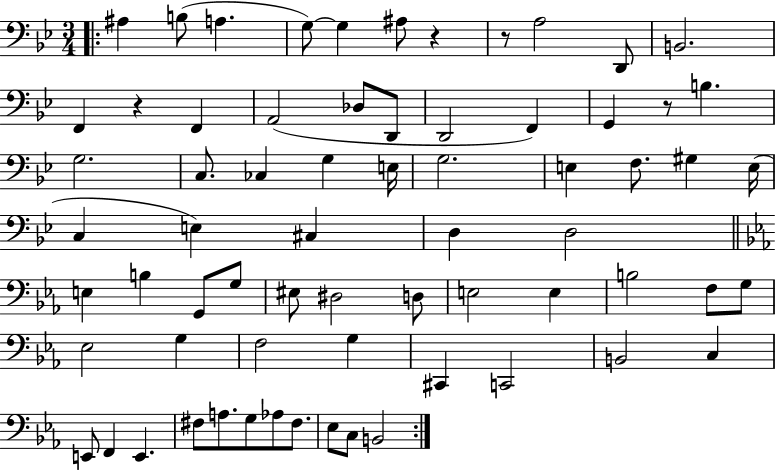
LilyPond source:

{
  \clef bass
  \numericTimeSignature
  \time 3/4
  \key bes \major
  \repeat volta 2 { \bar ".|:" ais4 b8( a4. | g8~) g4 ais8 r4 | r8 a2 d,8 | b,2. | \break f,4 r4 f,4 | a,2( des8 d,8 | d,2 f,4) | g,4 r8 b4. | \break g2. | c8. ces4 g4 e16 | g2. | e4 f8. gis4 e16( | \break c4 e4) cis4 | d4 d2 | \bar "||" \break \key ees \major e4 b4 g,8 g8 | eis8 dis2 d8 | e2 e4 | b2 f8 g8 | \break ees2 g4 | f2 g4 | cis,4 c,2 | b,2 c4 | \break e,8 f,4 e,4. | fis8 a8. g8 aes8 fis8. | ees8 c8 b,2 | }
}